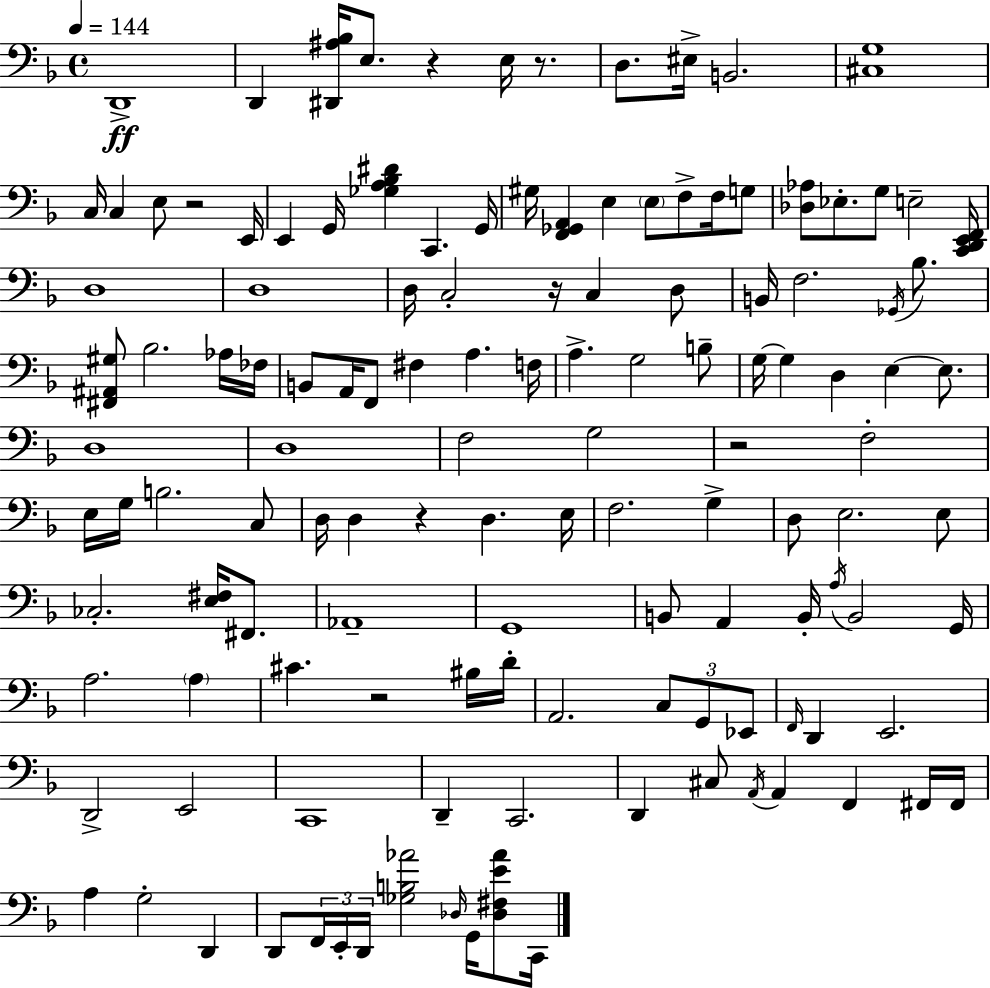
{
  \clef bass
  \time 4/4
  \defaultTimeSignature
  \key d \minor
  \tempo 4 = 144
  d,1->\ff | d,4 <dis, ais bes>16 e8. r4 e16 r8. | d8. eis16-> b,2. | <cis g>1 | \break c16 c4 e8 r2 e,16 | e,4 g,16 <ges a bes dis'>4 c,4. g,16 | gis16 <f, ges, a,>4 e4 \parenthesize e8 f8-> f16 g8 | <des aes>8 ees8.-. g8 e2-- <c, d, e, f,>16 | \break d1 | d1 | d16 c2-. r16 c4 d8 | b,16 f2. \acciaccatura { ges,16 } bes8. | \break <fis, ais, gis>8 bes2. aes16 fes16 | b,8 a,16 f,8 fis4 a4. f16 | a4.-> g2 b8-- | g16~ g4 d4 e4~ e8. | \break d1 | d1 | f2 g2 | r2 f2-. | \break e16 g16 b2. c8 | d16 d4 r4 d4. e16 | f2. g4-> | d8 e2. e8 | \break ces2.-. <e fis>16 fis,8. | aes,1-- | g,1 | b,8 a,4 b,16-. \acciaccatura { a16 } b,2 g,16 | \break a2. \parenthesize a4 | cis'4. r2 bis16 d'16-. | a,2. \tuplet 3/2 { c8 g,8 ees,8 } | \grace { f,16 } d,4 e,2. | \break d,2-> e,2 | c,1 | d,4-- c,2. | d,4 cis8 \acciaccatura { a,16 } a,4 f,4 fis,16 fis,16 | \break a4 g2-. d,4 | d,8 \tuplet 3/2 { f,16 e,16-. d,16 } <ges b aes'>2 \grace { des16 } g,16 <des fis e' aes'>8 c,16 | \bar "|."
}